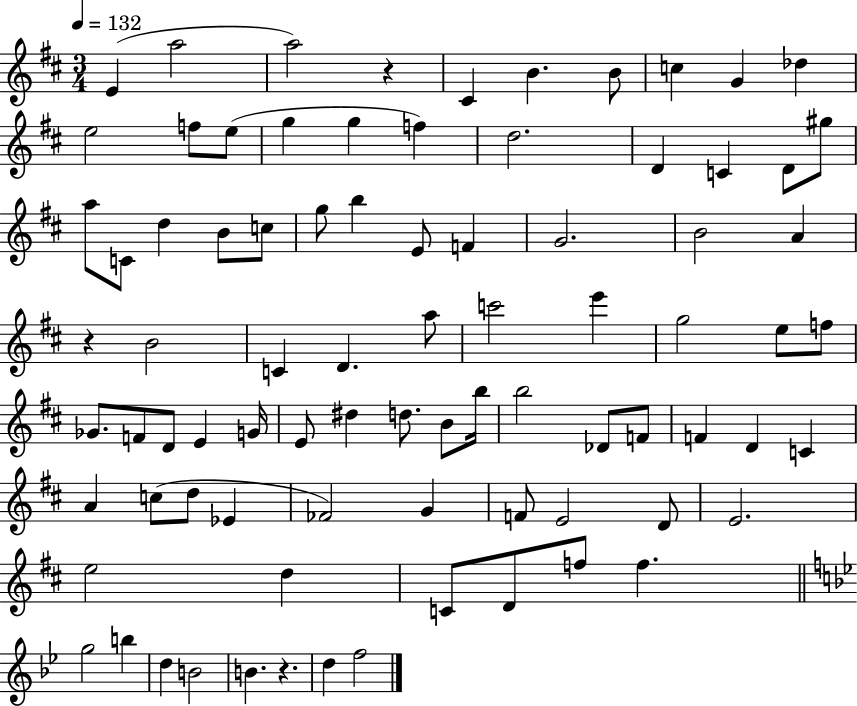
{
  \clef treble
  \numericTimeSignature
  \time 3/4
  \key d \major
  \tempo 4 = 132
  e'4( a''2 | a''2) r4 | cis'4 b'4. b'8 | c''4 g'4 des''4 | \break e''2 f''8 e''8( | g''4 g''4 f''4) | d''2. | d'4 c'4 d'8 gis''8 | \break a''8 c'8 d''4 b'8 c''8 | g''8 b''4 e'8 f'4 | g'2. | b'2 a'4 | \break r4 b'2 | c'4 d'4. a''8 | c'''2 e'''4 | g''2 e''8 f''8 | \break ges'8. f'8 d'8 e'4 g'16 | e'8 dis''4 d''8. b'8 b''16 | b''2 des'8 f'8 | f'4 d'4 c'4 | \break a'4 c''8( d''8 ees'4 | fes'2) g'4 | f'8 e'2 d'8 | e'2. | \break e''2 d''4 | c'8 d'8 f''8 f''4. | \bar "||" \break \key g \minor g''2 b''4 | d''4 b'2 | b'4. r4. | d''4 f''2 | \break \bar "|."
}